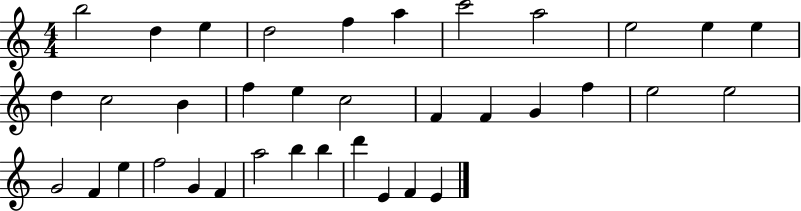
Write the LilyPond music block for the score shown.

{
  \clef treble
  \numericTimeSignature
  \time 4/4
  \key c \major
  b''2 d''4 e''4 | d''2 f''4 a''4 | c'''2 a''2 | e''2 e''4 e''4 | \break d''4 c''2 b'4 | f''4 e''4 c''2 | f'4 f'4 g'4 f''4 | e''2 e''2 | \break g'2 f'4 e''4 | f''2 g'4 f'4 | a''2 b''4 b''4 | d'''4 e'4 f'4 e'4 | \break \bar "|."
}